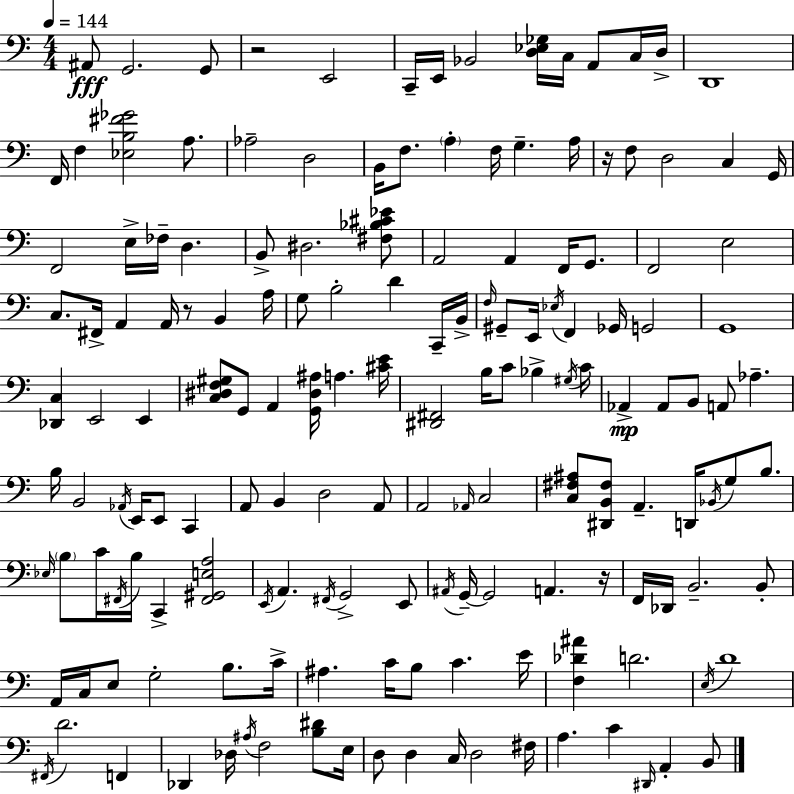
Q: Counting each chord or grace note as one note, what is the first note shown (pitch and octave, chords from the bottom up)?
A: A#2